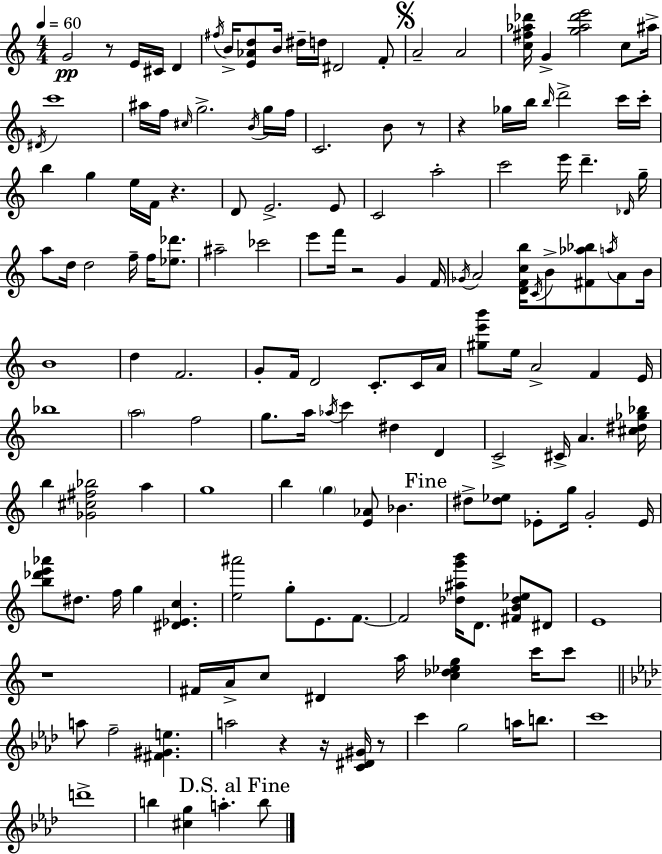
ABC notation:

X:1
T:
M:4/4
L:1/8
Q:1/4=60
K:C
!pp!G4 z E/2 ^C/2 D2 | {/^f/2} !accent!B/2 [E_Ad] B/2 !tenuto!^d/2 =d/2 ^D4 .=F !segno!| !tenuto!A4 A4 | [c^f_a_d']/2 !accent!G2 [g_a_d'e']4 c !accent!^a/2 |
{/^D/2} c'8 | ^a/2 f/2 {^c/2} !accent!g6 {/B/2} g/2 f/2 | C6 B z | z2 _g/2 b/2 {b/2} !accent!d'4 c'/2 .c'/2 |
b2 g2 e/2 F/2 z3 | D !accent!E6 E | C4 .a4 | c'4 e'/2 !tenuto!d'3 {_D/2} !tenuto!g/2 |
a d/2 d4 !tenuto!f/2 f/2 [_e_d']3/2 | !tenuto!^a4 _c'4 | e' f'/2 z4 G2 F/2 | {/_G/2} A4 [DFcb]/2 {/C/2} !accent!B [^F_a_b] {/=a/2} =A =B/2 |
B8 | d2 F6 | .G F/2 D4 .C3/2 C/2 A/2 | [^ge'b'] e/2 !accent!A4 F2 E/2 |
_b8 | a4 f4 | g3/2 a/2 {/_a/2} c'2 ^d2 =D2 | !accent!C4 !accent!^C/2 A3 [^c^d_g_b]/2 |
b2 [_G^c^f_b]4 a2 | g8 | b2 g2 [E_A] _B3 "^Fine"| !accent!^d [^d_e] ._E g/2 .G4 _E/2 |
[b_d'e'_a'] ^d3/2 f/2 g2 [^D_Ec]3 | [e^a']4 .g E3/2 F3/2- | F4 [_d^ag'b']/2 =D3/2 [^FB_d_e] ^D | E8 |
z8 | ^F/2 !accent!A/2 c ^D2 a/2 [c_d_eg]2 c'/2 c' ||
K:Fm
=a !tenuto!f4 [^F^G=e]3 | =a4 z2 z/2 [C^D^G]/2 z | c'2 g4 =a/2 =b3/2 | c'8 |
!accent!=d'8 | =b2 [^cg]2 .=a3 =b "^D.S. al Fine"|]